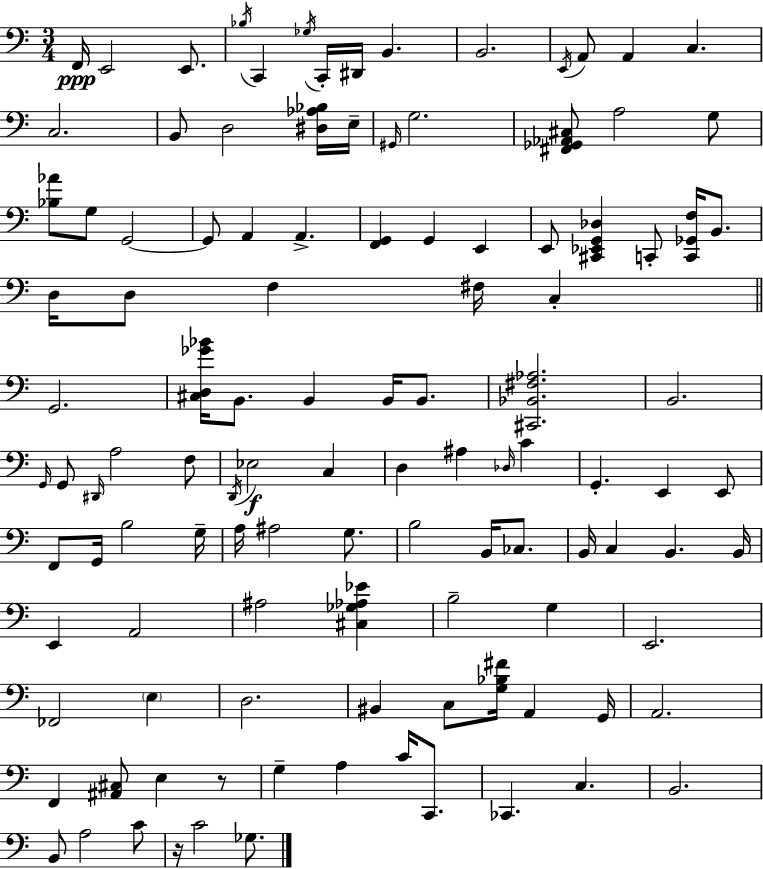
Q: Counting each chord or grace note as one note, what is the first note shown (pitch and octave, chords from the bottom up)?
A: F2